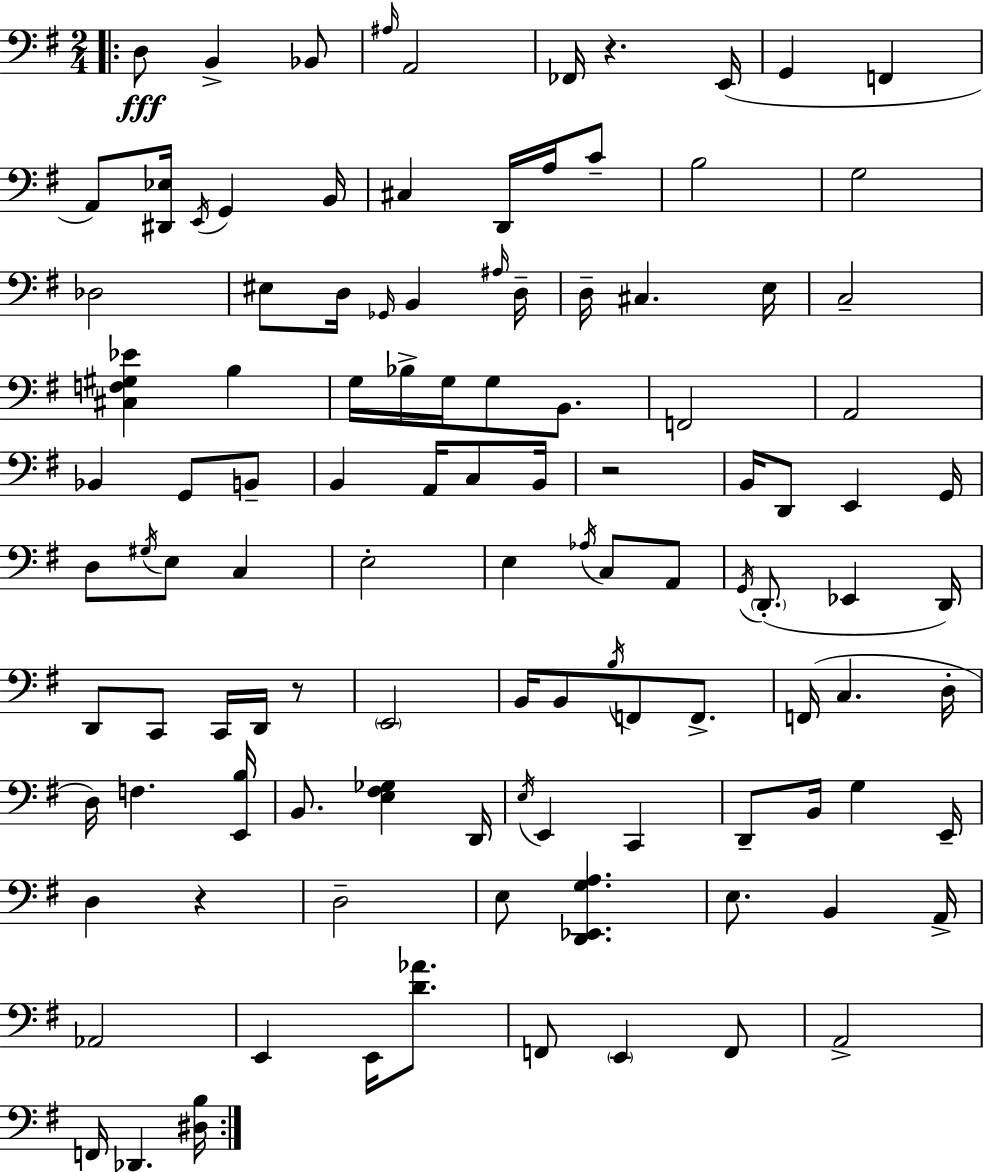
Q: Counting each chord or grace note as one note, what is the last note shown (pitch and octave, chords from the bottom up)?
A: [D#3,B3]